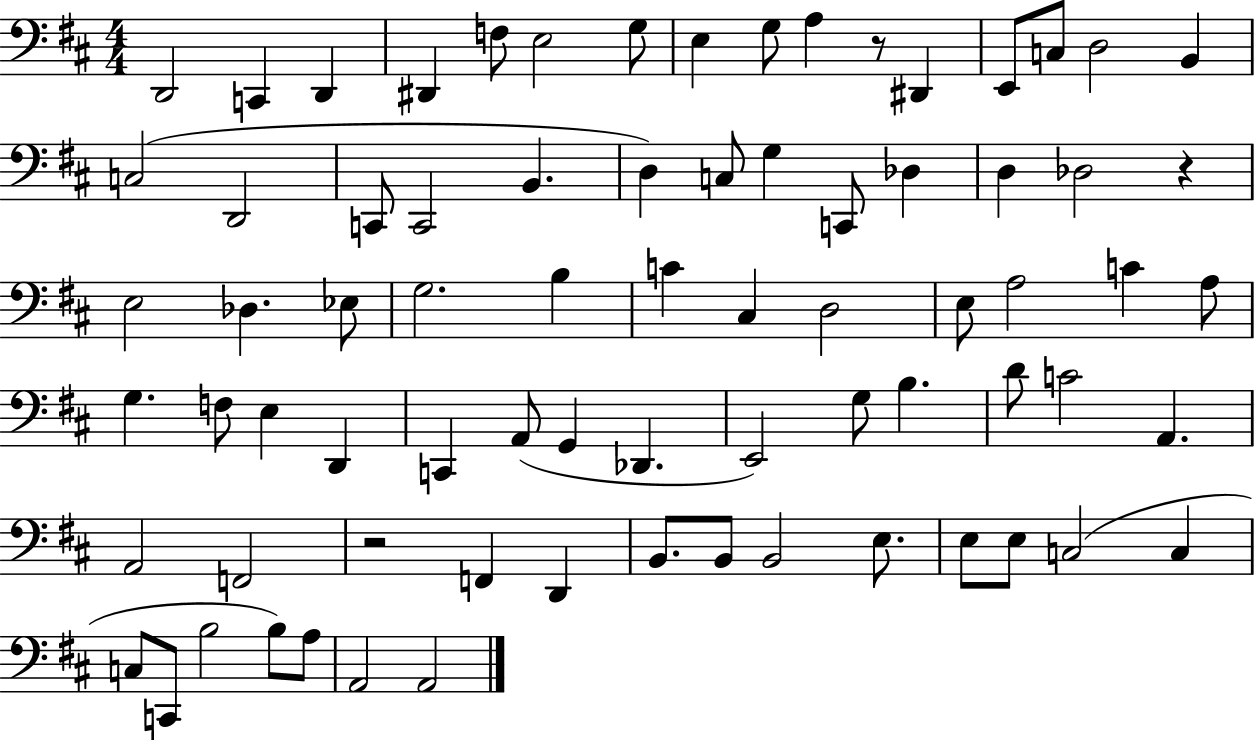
D2/h C2/q D2/q D#2/q F3/e E3/h G3/e E3/q G3/e A3/q R/e D#2/q E2/e C3/e D3/h B2/q C3/h D2/h C2/e C2/h B2/q. D3/q C3/e G3/q C2/e Db3/q D3/q Db3/h R/q E3/h Db3/q. Eb3/e G3/h. B3/q C4/q C#3/q D3/h E3/e A3/h C4/q A3/e G3/q. F3/e E3/q D2/q C2/q A2/e G2/q Db2/q. E2/h G3/e B3/q. D4/e C4/h A2/q. A2/h F2/h R/h F2/q D2/q B2/e. B2/e B2/h E3/e. E3/e E3/e C3/h C3/q C3/e C2/e B3/h B3/e A3/e A2/h A2/h